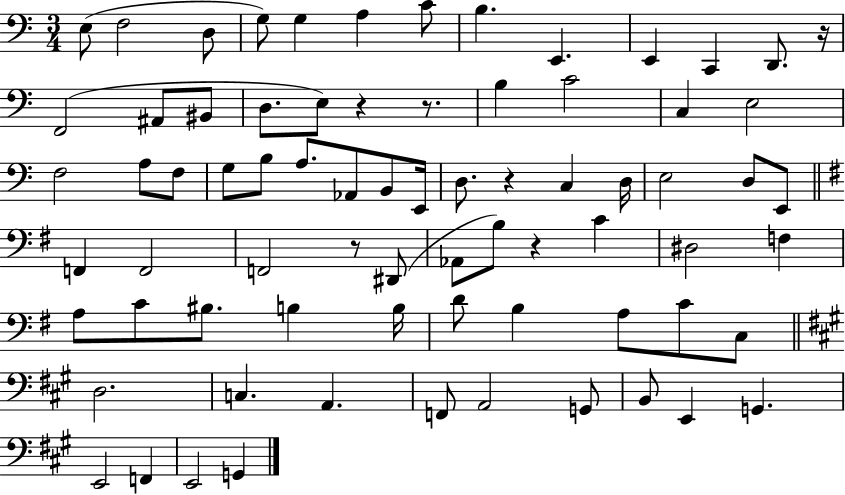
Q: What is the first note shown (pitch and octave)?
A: E3